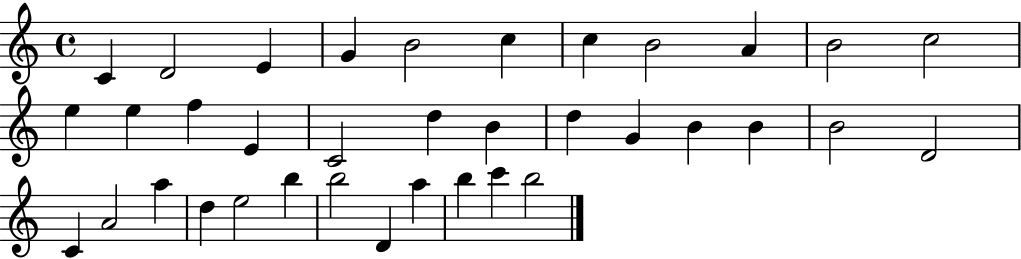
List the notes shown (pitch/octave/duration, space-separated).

C4/q D4/h E4/q G4/q B4/h C5/q C5/q B4/h A4/q B4/h C5/h E5/q E5/q F5/q E4/q C4/h D5/q B4/q D5/q G4/q B4/q B4/q B4/h D4/h C4/q A4/h A5/q D5/q E5/h B5/q B5/h D4/q A5/q B5/q C6/q B5/h